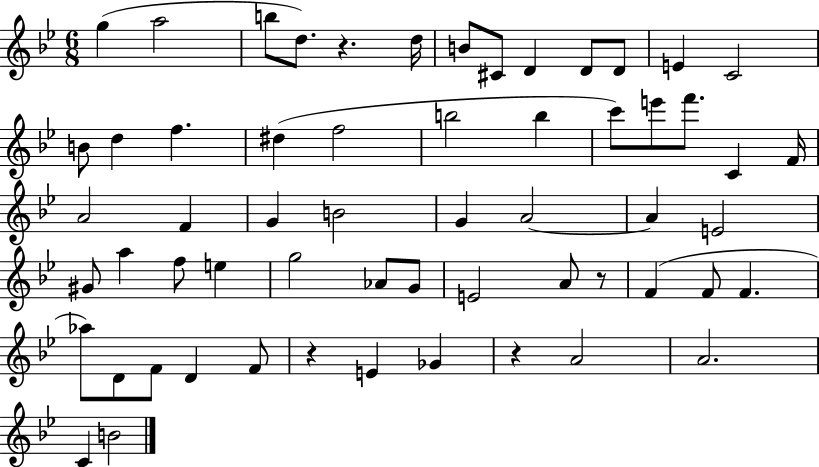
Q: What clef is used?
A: treble